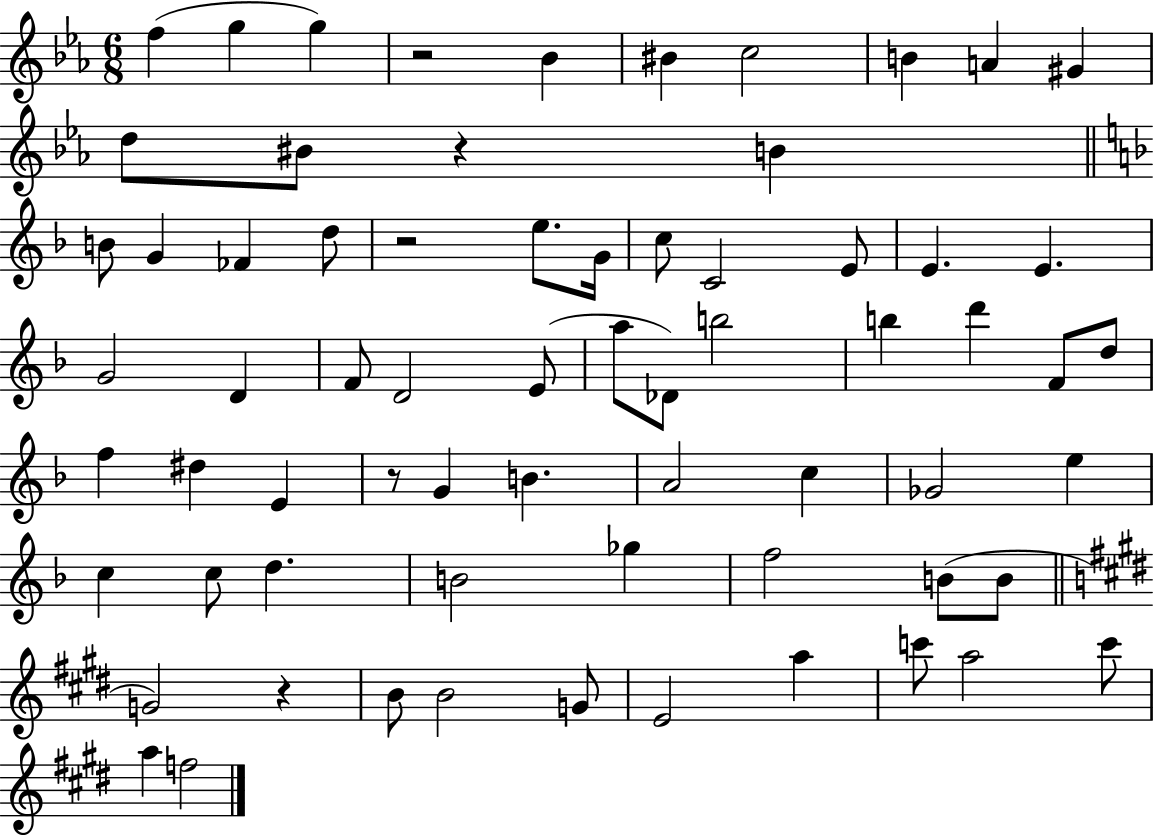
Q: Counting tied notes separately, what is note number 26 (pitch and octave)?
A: F4